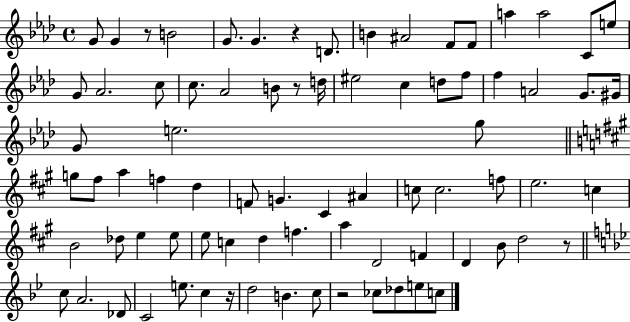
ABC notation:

X:1
T:
M:C
L:1/8
K:Ab
G G2 z =B4 | G3/2 G3 z2 =D3/2 | =B2 ^A4 F F | =a2 =a4 C =e |
G A6 c | c3/2 A4 =B z =d/2 | ^e4 c2 =d f | f2 =A4 G3/2 ^G/2 |
G =e6 g ||
K:A
=g f a2 =f2 d2 | =F =G3 C2 ^A2 | =c =c6 =f | e6 =c2 |
B4 _d e2 e | e =c2 d2 =f3 | a2 D4 =F2 | D2 B d4 z ||
K:Bb
c A6 _D | C4 =e3/2 c2 z/2 | d4 =B3 c | z4 _c _d =e =c |]